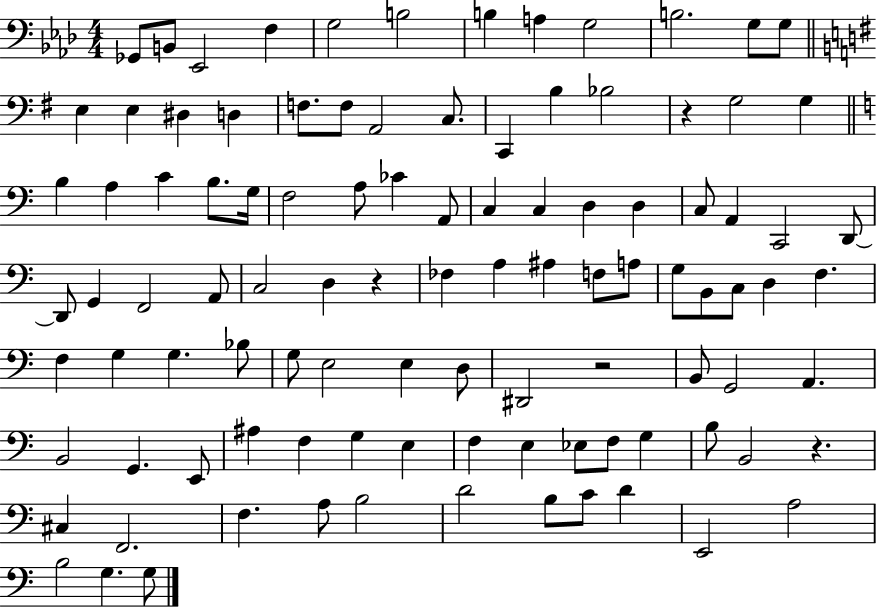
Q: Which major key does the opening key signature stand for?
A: Ab major